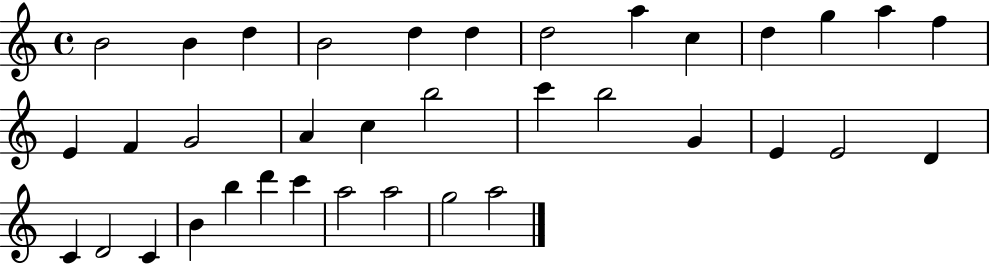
X:1
T:
M:C
L:1/8
K:C
B4 B2 d2 | B4 d2 d2 | d4 a2 c2 | d2 g2 a2 f2 |
E2 F2 G4 | A2 c2 b4 | c'2 b4 G2 | E2 E4 D2 |
C2 D4 C2 | B2 b2 d'2 c'2 | a4 a4 | g4 a4 |]